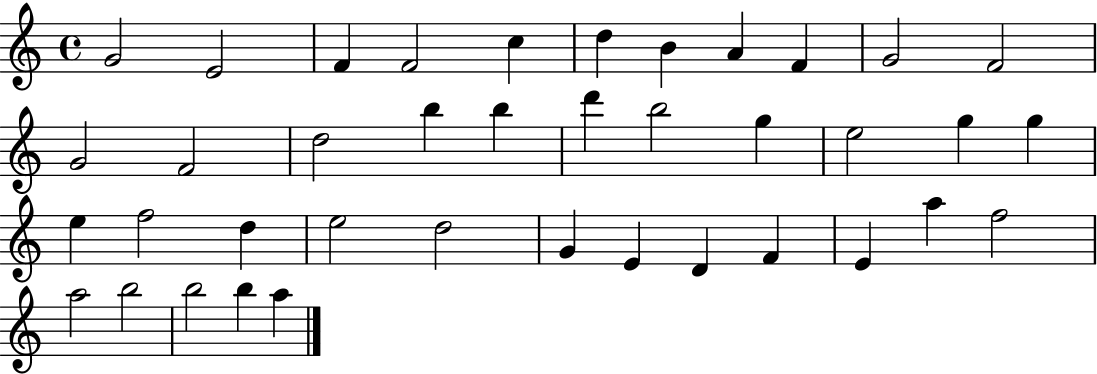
{
  \clef treble
  \time 4/4
  \defaultTimeSignature
  \key c \major
  g'2 e'2 | f'4 f'2 c''4 | d''4 b'4 a'4 f'4 | g'2 f'2 | \break g'2 f'2 | d''2 b''4 b''4 | d'''4 b''2 g''4 | e''2 g''4 g''4 | \break e''4 f''2 d''4 | e''2 d''2 | g'4 e'4 d'4 f'4 | e'4 a''4 f''2 | \break a''2 b''2 | b''2 b''4 a''4 | \bar "|."
}